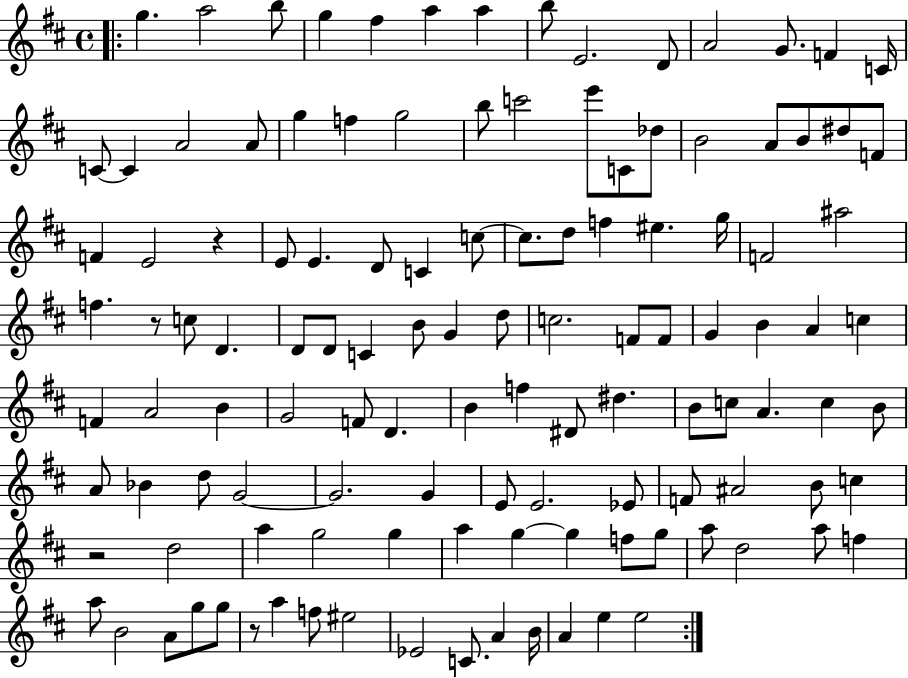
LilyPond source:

{
  \clef treble
  \time 4/4
  \defaultTimeSignature
  \key d \major
  \repeat volta 2 { \bar ".|:" g''4. a''2 b''8 | g''4 fis''4 a''4 a''4 | b''8 e'2. d'8 | a'2 g'8. f'4 c'16 | \break c'8~ c'4 a'2 a'8 | g''4 f''4 g''2 | b''8 c'''2 e'''8 c'8 des''8 | b'2 a'8 b'8 dis''8 f'8 | \break f'4 e'2 r4 | e'8 e'4. d'8 c'4 c''8~ | c''8. d''8 f''4 eis''4. g''16 | f'2 ais''2 | \break f''4. r8 c''8 d'4. | d'8 d'8 c'4 b'8 g'4 d''8 | c''2. f'8 f'8 | g'4 b'4 a'4 c''4 | \break f'4 a'2 b'4 | g'2 f'8 d'4. | b'4 f''4 dis'8 dis''4. | b'8 c''8 a'4. c''4 b'8 | \break a'8 bes'4 d''8 g'2~ | g'2. g'4 | e'8 e'2. ees'8 | f'8 ais'2 b'8 c''4 | \break r2 d''2 | a''4 g''2 g''4 | a''4 g''4~ g''4 f''8 g''8 | a''8 d''2 a''8 f''4 | \break a''8 b'2 a'8 g''8 g''8 | r8 a''4 f''8 eis''2 | ees'2 c'8. a'4 b'16 | a'4 e''4 e''2 | \break }
}